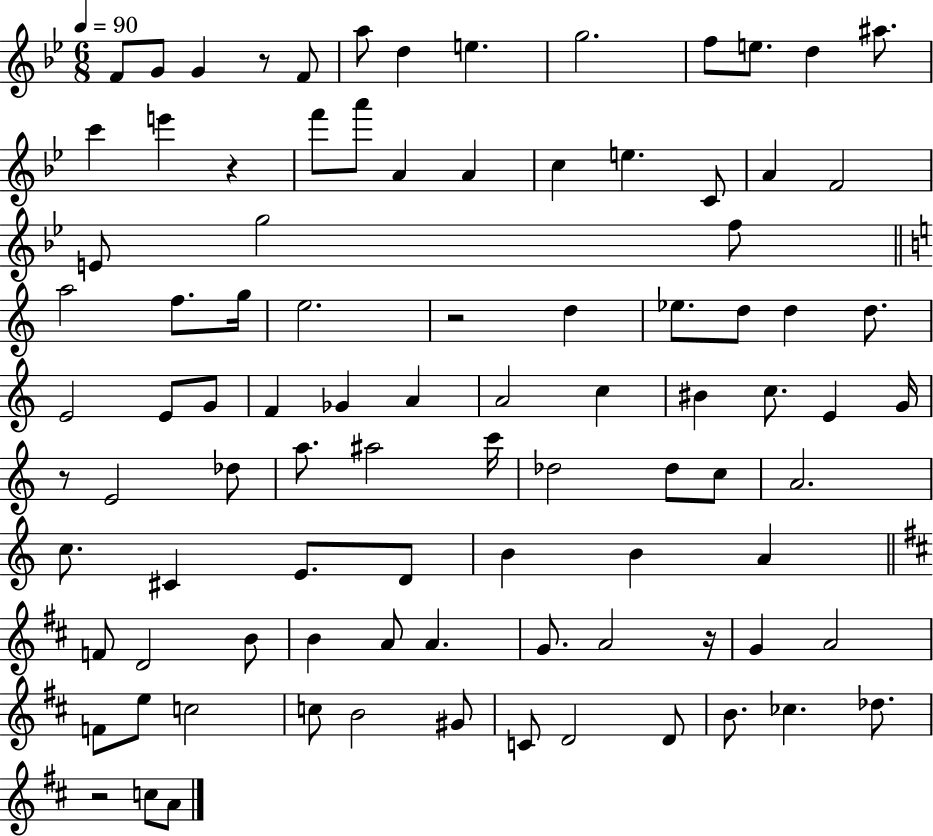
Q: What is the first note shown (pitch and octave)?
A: F4